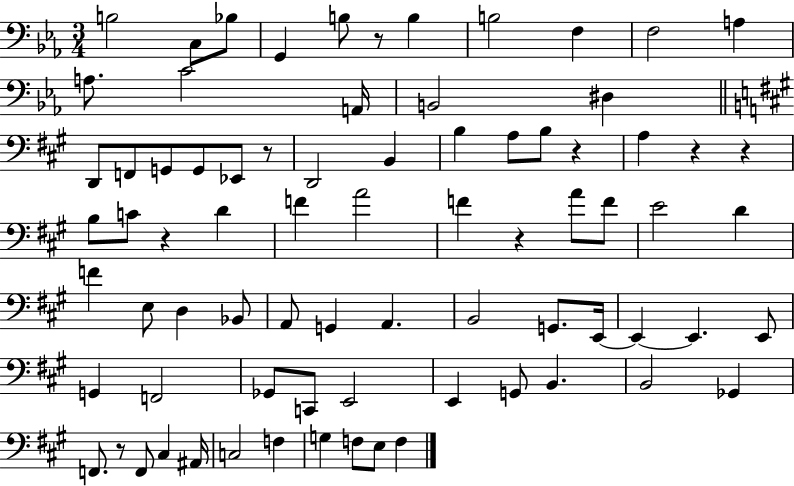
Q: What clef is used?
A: bass